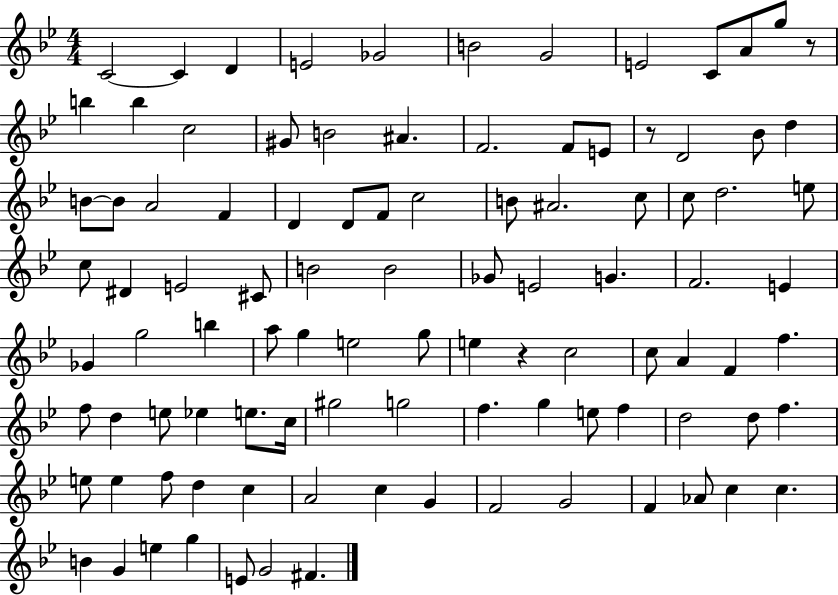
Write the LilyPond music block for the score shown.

{
  \clef treble
  \numericTimeSignature
  \time 4/4
  \key bes \major
  c'2~ c'4 d'4 | e'2 ges'2 | b'2 g'2 | e'2 c'8 a'8 g''8 r8 | \break b''4 b''4 c''2 | gis'8 b'2 ais'4. | f'2. f'8 e'8 | r8 d'2 bes'8 d''4 | \break b'8~ b'8 a'2 f'4 | d'4 d'8 f'8 c''2 | b'8 ais'2. c''8 | c''8 d''2. e''8 | \break c''8 dis'4 e'2 cis'8 | b'2 b'2 | ges'8 e'2 g'4. | f'2. e'4 | \break ges'4 g''2 b''4 | a''8 g''4 e''2 g''8 | e''4 r4 c''2 | c''8 a'4 f'4 f''4. | \break f''8 d''4 e''8 ees''4 e''8. c''16 | gis''2 g''2 | f''4. g''4 e''8 f''4 | d''2 d''8 f''4. | \break e''8 e''4 f''8 d''4 c''4 | a'2 c''4 g'4 | f'2 g'2 | f'4 aes'8 c''4 c''4. | \break b'4 g'4 e''4 g''4 | e'8 g'2 fis'4. | \bar "|."
}